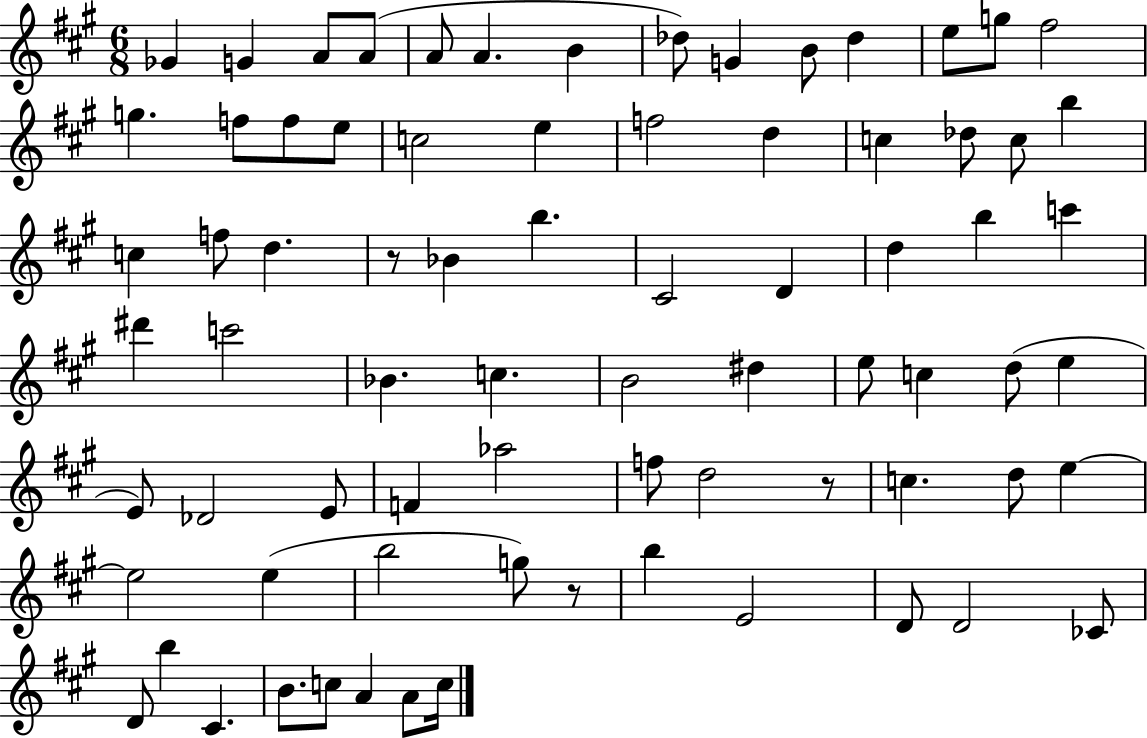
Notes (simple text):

Gb4/q G4/q A4/e A4/e A4/e A4/q. B4/q Db5/e G4/q B4/e Db5/q E5/e G5/e F#5/h G5/q. F5/e F5/e E5/e C5/h E5/q F5/h D5/q C5/q Db5/e C5/e B5/q C5/q F5/e D5/q. R/e Bb4/q B5/q. C#4/h D4/q D5/q B5/q C6/q D#6/q C6/h Bb4/q. C5/q. B4/h D#5/q E5/e C5/q D5/e E5/q E4/e Db4/h E4/e F4/q Ab5/h F5/e D5/h R/e C5/q. D5/e E5/q E5/h E5/q B5/h G5/e R/e B5/q E4/h D4/e D4/h Cb4/e D4/e B5/q C#4/q. B4/e. C5/e A4/q A4/e C5/s